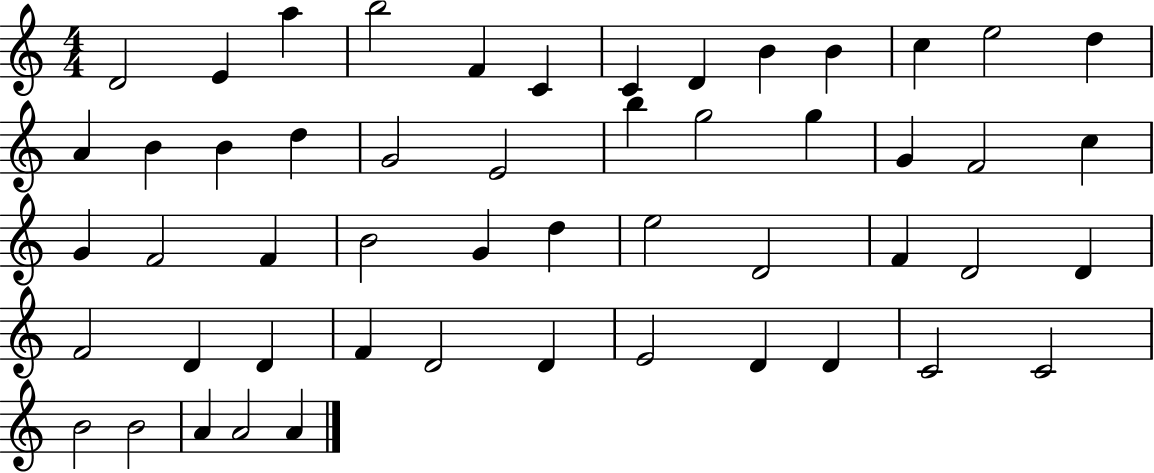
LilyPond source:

{
  \clef treble
  \numericTimeSignature
  \time 4/4
  \key c \major
  d'2 e'4 a''4 | b''2 f'4 c'4 | c'4 d'4 b'4 b'4 | c''4 e''2 d''4 | \break a'4 b'4 b'4 d''4 | g'2 e'2 | b''4 g''2 g''4 | g'4 f'2 c''4 | \break g'4 f'2 f'4 | b'2 g'4 d''4 | e''2 d'2 | f'4 d'2 d'4 | \break f'2 d'4 d'4 | f'4 d'2 d'4 | e'2 d'4 d'4 | c'2 c'2 | \break b'2 b'2 | a'4 a'2 a'4 | \bar "|."
}